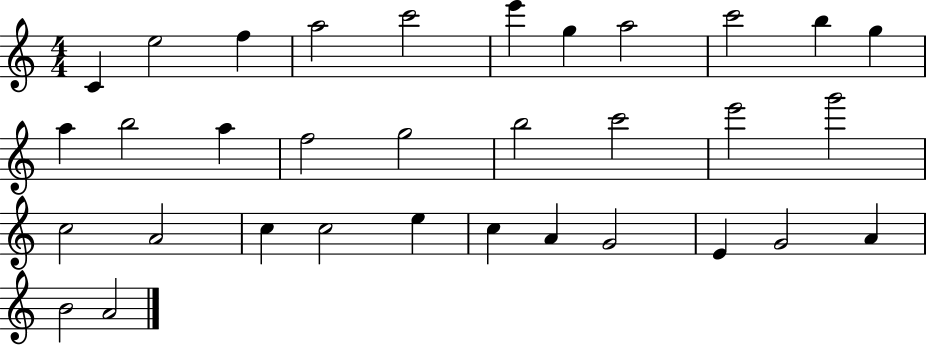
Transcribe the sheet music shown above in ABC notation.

X:1
T:
M:4/4
L:1/8
K:C
C2 e4 f2 | a4 c'4 | e'2 g2 a4 | c'4 b2 g2 |
a2 b4 a2 | f4 g4 | b4 c'4 | e'4 g'4 |
c4 A4 | c2 c4 e2 | c2 A2 G4 | E2 G4 A2 |
B4 A4 |]